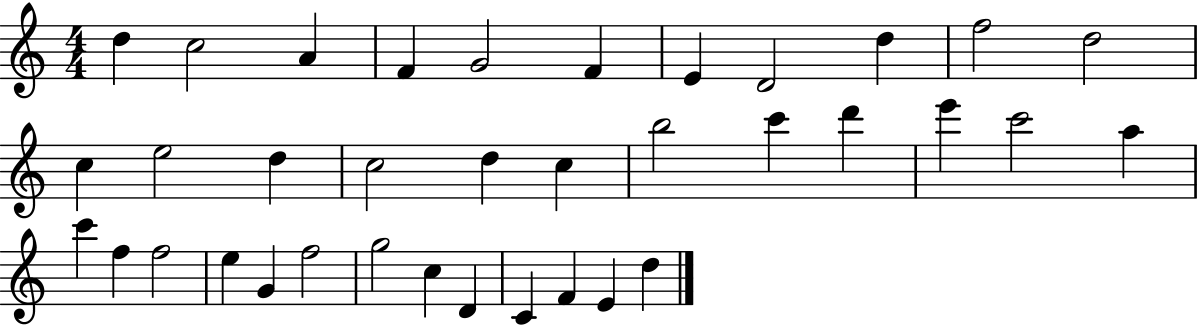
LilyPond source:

{
  \clef treble
  \numericTimeSignature
  \time 4/4
  \key c \major
  d''4 c''2 a'4 | f'4 g'2 f'4 | e'4 d'2 d''4 | f''2 d''2 | \break c''4 e''2 d''4 | c''2 d''4 c''4 | b''2 c'''4 d'''4 | e'''4 c'''2 a''4 | \break c'''4 f''4 f''2 | e''4 g'4 f''2 | g''2 c''4 d'4 | c'4 f'4 e'4 d''4 | \break \bar "|."
}